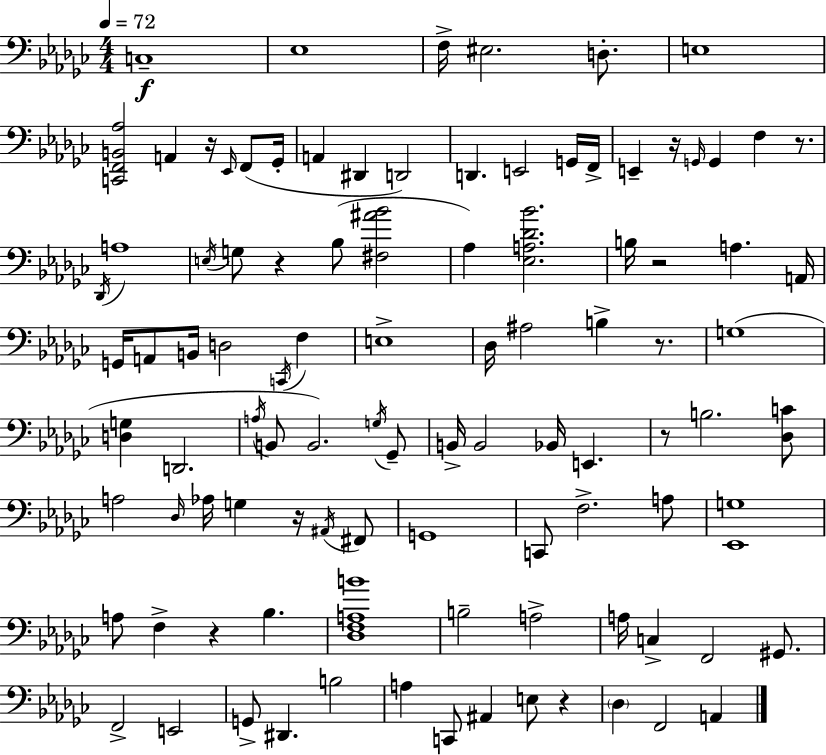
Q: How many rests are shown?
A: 10